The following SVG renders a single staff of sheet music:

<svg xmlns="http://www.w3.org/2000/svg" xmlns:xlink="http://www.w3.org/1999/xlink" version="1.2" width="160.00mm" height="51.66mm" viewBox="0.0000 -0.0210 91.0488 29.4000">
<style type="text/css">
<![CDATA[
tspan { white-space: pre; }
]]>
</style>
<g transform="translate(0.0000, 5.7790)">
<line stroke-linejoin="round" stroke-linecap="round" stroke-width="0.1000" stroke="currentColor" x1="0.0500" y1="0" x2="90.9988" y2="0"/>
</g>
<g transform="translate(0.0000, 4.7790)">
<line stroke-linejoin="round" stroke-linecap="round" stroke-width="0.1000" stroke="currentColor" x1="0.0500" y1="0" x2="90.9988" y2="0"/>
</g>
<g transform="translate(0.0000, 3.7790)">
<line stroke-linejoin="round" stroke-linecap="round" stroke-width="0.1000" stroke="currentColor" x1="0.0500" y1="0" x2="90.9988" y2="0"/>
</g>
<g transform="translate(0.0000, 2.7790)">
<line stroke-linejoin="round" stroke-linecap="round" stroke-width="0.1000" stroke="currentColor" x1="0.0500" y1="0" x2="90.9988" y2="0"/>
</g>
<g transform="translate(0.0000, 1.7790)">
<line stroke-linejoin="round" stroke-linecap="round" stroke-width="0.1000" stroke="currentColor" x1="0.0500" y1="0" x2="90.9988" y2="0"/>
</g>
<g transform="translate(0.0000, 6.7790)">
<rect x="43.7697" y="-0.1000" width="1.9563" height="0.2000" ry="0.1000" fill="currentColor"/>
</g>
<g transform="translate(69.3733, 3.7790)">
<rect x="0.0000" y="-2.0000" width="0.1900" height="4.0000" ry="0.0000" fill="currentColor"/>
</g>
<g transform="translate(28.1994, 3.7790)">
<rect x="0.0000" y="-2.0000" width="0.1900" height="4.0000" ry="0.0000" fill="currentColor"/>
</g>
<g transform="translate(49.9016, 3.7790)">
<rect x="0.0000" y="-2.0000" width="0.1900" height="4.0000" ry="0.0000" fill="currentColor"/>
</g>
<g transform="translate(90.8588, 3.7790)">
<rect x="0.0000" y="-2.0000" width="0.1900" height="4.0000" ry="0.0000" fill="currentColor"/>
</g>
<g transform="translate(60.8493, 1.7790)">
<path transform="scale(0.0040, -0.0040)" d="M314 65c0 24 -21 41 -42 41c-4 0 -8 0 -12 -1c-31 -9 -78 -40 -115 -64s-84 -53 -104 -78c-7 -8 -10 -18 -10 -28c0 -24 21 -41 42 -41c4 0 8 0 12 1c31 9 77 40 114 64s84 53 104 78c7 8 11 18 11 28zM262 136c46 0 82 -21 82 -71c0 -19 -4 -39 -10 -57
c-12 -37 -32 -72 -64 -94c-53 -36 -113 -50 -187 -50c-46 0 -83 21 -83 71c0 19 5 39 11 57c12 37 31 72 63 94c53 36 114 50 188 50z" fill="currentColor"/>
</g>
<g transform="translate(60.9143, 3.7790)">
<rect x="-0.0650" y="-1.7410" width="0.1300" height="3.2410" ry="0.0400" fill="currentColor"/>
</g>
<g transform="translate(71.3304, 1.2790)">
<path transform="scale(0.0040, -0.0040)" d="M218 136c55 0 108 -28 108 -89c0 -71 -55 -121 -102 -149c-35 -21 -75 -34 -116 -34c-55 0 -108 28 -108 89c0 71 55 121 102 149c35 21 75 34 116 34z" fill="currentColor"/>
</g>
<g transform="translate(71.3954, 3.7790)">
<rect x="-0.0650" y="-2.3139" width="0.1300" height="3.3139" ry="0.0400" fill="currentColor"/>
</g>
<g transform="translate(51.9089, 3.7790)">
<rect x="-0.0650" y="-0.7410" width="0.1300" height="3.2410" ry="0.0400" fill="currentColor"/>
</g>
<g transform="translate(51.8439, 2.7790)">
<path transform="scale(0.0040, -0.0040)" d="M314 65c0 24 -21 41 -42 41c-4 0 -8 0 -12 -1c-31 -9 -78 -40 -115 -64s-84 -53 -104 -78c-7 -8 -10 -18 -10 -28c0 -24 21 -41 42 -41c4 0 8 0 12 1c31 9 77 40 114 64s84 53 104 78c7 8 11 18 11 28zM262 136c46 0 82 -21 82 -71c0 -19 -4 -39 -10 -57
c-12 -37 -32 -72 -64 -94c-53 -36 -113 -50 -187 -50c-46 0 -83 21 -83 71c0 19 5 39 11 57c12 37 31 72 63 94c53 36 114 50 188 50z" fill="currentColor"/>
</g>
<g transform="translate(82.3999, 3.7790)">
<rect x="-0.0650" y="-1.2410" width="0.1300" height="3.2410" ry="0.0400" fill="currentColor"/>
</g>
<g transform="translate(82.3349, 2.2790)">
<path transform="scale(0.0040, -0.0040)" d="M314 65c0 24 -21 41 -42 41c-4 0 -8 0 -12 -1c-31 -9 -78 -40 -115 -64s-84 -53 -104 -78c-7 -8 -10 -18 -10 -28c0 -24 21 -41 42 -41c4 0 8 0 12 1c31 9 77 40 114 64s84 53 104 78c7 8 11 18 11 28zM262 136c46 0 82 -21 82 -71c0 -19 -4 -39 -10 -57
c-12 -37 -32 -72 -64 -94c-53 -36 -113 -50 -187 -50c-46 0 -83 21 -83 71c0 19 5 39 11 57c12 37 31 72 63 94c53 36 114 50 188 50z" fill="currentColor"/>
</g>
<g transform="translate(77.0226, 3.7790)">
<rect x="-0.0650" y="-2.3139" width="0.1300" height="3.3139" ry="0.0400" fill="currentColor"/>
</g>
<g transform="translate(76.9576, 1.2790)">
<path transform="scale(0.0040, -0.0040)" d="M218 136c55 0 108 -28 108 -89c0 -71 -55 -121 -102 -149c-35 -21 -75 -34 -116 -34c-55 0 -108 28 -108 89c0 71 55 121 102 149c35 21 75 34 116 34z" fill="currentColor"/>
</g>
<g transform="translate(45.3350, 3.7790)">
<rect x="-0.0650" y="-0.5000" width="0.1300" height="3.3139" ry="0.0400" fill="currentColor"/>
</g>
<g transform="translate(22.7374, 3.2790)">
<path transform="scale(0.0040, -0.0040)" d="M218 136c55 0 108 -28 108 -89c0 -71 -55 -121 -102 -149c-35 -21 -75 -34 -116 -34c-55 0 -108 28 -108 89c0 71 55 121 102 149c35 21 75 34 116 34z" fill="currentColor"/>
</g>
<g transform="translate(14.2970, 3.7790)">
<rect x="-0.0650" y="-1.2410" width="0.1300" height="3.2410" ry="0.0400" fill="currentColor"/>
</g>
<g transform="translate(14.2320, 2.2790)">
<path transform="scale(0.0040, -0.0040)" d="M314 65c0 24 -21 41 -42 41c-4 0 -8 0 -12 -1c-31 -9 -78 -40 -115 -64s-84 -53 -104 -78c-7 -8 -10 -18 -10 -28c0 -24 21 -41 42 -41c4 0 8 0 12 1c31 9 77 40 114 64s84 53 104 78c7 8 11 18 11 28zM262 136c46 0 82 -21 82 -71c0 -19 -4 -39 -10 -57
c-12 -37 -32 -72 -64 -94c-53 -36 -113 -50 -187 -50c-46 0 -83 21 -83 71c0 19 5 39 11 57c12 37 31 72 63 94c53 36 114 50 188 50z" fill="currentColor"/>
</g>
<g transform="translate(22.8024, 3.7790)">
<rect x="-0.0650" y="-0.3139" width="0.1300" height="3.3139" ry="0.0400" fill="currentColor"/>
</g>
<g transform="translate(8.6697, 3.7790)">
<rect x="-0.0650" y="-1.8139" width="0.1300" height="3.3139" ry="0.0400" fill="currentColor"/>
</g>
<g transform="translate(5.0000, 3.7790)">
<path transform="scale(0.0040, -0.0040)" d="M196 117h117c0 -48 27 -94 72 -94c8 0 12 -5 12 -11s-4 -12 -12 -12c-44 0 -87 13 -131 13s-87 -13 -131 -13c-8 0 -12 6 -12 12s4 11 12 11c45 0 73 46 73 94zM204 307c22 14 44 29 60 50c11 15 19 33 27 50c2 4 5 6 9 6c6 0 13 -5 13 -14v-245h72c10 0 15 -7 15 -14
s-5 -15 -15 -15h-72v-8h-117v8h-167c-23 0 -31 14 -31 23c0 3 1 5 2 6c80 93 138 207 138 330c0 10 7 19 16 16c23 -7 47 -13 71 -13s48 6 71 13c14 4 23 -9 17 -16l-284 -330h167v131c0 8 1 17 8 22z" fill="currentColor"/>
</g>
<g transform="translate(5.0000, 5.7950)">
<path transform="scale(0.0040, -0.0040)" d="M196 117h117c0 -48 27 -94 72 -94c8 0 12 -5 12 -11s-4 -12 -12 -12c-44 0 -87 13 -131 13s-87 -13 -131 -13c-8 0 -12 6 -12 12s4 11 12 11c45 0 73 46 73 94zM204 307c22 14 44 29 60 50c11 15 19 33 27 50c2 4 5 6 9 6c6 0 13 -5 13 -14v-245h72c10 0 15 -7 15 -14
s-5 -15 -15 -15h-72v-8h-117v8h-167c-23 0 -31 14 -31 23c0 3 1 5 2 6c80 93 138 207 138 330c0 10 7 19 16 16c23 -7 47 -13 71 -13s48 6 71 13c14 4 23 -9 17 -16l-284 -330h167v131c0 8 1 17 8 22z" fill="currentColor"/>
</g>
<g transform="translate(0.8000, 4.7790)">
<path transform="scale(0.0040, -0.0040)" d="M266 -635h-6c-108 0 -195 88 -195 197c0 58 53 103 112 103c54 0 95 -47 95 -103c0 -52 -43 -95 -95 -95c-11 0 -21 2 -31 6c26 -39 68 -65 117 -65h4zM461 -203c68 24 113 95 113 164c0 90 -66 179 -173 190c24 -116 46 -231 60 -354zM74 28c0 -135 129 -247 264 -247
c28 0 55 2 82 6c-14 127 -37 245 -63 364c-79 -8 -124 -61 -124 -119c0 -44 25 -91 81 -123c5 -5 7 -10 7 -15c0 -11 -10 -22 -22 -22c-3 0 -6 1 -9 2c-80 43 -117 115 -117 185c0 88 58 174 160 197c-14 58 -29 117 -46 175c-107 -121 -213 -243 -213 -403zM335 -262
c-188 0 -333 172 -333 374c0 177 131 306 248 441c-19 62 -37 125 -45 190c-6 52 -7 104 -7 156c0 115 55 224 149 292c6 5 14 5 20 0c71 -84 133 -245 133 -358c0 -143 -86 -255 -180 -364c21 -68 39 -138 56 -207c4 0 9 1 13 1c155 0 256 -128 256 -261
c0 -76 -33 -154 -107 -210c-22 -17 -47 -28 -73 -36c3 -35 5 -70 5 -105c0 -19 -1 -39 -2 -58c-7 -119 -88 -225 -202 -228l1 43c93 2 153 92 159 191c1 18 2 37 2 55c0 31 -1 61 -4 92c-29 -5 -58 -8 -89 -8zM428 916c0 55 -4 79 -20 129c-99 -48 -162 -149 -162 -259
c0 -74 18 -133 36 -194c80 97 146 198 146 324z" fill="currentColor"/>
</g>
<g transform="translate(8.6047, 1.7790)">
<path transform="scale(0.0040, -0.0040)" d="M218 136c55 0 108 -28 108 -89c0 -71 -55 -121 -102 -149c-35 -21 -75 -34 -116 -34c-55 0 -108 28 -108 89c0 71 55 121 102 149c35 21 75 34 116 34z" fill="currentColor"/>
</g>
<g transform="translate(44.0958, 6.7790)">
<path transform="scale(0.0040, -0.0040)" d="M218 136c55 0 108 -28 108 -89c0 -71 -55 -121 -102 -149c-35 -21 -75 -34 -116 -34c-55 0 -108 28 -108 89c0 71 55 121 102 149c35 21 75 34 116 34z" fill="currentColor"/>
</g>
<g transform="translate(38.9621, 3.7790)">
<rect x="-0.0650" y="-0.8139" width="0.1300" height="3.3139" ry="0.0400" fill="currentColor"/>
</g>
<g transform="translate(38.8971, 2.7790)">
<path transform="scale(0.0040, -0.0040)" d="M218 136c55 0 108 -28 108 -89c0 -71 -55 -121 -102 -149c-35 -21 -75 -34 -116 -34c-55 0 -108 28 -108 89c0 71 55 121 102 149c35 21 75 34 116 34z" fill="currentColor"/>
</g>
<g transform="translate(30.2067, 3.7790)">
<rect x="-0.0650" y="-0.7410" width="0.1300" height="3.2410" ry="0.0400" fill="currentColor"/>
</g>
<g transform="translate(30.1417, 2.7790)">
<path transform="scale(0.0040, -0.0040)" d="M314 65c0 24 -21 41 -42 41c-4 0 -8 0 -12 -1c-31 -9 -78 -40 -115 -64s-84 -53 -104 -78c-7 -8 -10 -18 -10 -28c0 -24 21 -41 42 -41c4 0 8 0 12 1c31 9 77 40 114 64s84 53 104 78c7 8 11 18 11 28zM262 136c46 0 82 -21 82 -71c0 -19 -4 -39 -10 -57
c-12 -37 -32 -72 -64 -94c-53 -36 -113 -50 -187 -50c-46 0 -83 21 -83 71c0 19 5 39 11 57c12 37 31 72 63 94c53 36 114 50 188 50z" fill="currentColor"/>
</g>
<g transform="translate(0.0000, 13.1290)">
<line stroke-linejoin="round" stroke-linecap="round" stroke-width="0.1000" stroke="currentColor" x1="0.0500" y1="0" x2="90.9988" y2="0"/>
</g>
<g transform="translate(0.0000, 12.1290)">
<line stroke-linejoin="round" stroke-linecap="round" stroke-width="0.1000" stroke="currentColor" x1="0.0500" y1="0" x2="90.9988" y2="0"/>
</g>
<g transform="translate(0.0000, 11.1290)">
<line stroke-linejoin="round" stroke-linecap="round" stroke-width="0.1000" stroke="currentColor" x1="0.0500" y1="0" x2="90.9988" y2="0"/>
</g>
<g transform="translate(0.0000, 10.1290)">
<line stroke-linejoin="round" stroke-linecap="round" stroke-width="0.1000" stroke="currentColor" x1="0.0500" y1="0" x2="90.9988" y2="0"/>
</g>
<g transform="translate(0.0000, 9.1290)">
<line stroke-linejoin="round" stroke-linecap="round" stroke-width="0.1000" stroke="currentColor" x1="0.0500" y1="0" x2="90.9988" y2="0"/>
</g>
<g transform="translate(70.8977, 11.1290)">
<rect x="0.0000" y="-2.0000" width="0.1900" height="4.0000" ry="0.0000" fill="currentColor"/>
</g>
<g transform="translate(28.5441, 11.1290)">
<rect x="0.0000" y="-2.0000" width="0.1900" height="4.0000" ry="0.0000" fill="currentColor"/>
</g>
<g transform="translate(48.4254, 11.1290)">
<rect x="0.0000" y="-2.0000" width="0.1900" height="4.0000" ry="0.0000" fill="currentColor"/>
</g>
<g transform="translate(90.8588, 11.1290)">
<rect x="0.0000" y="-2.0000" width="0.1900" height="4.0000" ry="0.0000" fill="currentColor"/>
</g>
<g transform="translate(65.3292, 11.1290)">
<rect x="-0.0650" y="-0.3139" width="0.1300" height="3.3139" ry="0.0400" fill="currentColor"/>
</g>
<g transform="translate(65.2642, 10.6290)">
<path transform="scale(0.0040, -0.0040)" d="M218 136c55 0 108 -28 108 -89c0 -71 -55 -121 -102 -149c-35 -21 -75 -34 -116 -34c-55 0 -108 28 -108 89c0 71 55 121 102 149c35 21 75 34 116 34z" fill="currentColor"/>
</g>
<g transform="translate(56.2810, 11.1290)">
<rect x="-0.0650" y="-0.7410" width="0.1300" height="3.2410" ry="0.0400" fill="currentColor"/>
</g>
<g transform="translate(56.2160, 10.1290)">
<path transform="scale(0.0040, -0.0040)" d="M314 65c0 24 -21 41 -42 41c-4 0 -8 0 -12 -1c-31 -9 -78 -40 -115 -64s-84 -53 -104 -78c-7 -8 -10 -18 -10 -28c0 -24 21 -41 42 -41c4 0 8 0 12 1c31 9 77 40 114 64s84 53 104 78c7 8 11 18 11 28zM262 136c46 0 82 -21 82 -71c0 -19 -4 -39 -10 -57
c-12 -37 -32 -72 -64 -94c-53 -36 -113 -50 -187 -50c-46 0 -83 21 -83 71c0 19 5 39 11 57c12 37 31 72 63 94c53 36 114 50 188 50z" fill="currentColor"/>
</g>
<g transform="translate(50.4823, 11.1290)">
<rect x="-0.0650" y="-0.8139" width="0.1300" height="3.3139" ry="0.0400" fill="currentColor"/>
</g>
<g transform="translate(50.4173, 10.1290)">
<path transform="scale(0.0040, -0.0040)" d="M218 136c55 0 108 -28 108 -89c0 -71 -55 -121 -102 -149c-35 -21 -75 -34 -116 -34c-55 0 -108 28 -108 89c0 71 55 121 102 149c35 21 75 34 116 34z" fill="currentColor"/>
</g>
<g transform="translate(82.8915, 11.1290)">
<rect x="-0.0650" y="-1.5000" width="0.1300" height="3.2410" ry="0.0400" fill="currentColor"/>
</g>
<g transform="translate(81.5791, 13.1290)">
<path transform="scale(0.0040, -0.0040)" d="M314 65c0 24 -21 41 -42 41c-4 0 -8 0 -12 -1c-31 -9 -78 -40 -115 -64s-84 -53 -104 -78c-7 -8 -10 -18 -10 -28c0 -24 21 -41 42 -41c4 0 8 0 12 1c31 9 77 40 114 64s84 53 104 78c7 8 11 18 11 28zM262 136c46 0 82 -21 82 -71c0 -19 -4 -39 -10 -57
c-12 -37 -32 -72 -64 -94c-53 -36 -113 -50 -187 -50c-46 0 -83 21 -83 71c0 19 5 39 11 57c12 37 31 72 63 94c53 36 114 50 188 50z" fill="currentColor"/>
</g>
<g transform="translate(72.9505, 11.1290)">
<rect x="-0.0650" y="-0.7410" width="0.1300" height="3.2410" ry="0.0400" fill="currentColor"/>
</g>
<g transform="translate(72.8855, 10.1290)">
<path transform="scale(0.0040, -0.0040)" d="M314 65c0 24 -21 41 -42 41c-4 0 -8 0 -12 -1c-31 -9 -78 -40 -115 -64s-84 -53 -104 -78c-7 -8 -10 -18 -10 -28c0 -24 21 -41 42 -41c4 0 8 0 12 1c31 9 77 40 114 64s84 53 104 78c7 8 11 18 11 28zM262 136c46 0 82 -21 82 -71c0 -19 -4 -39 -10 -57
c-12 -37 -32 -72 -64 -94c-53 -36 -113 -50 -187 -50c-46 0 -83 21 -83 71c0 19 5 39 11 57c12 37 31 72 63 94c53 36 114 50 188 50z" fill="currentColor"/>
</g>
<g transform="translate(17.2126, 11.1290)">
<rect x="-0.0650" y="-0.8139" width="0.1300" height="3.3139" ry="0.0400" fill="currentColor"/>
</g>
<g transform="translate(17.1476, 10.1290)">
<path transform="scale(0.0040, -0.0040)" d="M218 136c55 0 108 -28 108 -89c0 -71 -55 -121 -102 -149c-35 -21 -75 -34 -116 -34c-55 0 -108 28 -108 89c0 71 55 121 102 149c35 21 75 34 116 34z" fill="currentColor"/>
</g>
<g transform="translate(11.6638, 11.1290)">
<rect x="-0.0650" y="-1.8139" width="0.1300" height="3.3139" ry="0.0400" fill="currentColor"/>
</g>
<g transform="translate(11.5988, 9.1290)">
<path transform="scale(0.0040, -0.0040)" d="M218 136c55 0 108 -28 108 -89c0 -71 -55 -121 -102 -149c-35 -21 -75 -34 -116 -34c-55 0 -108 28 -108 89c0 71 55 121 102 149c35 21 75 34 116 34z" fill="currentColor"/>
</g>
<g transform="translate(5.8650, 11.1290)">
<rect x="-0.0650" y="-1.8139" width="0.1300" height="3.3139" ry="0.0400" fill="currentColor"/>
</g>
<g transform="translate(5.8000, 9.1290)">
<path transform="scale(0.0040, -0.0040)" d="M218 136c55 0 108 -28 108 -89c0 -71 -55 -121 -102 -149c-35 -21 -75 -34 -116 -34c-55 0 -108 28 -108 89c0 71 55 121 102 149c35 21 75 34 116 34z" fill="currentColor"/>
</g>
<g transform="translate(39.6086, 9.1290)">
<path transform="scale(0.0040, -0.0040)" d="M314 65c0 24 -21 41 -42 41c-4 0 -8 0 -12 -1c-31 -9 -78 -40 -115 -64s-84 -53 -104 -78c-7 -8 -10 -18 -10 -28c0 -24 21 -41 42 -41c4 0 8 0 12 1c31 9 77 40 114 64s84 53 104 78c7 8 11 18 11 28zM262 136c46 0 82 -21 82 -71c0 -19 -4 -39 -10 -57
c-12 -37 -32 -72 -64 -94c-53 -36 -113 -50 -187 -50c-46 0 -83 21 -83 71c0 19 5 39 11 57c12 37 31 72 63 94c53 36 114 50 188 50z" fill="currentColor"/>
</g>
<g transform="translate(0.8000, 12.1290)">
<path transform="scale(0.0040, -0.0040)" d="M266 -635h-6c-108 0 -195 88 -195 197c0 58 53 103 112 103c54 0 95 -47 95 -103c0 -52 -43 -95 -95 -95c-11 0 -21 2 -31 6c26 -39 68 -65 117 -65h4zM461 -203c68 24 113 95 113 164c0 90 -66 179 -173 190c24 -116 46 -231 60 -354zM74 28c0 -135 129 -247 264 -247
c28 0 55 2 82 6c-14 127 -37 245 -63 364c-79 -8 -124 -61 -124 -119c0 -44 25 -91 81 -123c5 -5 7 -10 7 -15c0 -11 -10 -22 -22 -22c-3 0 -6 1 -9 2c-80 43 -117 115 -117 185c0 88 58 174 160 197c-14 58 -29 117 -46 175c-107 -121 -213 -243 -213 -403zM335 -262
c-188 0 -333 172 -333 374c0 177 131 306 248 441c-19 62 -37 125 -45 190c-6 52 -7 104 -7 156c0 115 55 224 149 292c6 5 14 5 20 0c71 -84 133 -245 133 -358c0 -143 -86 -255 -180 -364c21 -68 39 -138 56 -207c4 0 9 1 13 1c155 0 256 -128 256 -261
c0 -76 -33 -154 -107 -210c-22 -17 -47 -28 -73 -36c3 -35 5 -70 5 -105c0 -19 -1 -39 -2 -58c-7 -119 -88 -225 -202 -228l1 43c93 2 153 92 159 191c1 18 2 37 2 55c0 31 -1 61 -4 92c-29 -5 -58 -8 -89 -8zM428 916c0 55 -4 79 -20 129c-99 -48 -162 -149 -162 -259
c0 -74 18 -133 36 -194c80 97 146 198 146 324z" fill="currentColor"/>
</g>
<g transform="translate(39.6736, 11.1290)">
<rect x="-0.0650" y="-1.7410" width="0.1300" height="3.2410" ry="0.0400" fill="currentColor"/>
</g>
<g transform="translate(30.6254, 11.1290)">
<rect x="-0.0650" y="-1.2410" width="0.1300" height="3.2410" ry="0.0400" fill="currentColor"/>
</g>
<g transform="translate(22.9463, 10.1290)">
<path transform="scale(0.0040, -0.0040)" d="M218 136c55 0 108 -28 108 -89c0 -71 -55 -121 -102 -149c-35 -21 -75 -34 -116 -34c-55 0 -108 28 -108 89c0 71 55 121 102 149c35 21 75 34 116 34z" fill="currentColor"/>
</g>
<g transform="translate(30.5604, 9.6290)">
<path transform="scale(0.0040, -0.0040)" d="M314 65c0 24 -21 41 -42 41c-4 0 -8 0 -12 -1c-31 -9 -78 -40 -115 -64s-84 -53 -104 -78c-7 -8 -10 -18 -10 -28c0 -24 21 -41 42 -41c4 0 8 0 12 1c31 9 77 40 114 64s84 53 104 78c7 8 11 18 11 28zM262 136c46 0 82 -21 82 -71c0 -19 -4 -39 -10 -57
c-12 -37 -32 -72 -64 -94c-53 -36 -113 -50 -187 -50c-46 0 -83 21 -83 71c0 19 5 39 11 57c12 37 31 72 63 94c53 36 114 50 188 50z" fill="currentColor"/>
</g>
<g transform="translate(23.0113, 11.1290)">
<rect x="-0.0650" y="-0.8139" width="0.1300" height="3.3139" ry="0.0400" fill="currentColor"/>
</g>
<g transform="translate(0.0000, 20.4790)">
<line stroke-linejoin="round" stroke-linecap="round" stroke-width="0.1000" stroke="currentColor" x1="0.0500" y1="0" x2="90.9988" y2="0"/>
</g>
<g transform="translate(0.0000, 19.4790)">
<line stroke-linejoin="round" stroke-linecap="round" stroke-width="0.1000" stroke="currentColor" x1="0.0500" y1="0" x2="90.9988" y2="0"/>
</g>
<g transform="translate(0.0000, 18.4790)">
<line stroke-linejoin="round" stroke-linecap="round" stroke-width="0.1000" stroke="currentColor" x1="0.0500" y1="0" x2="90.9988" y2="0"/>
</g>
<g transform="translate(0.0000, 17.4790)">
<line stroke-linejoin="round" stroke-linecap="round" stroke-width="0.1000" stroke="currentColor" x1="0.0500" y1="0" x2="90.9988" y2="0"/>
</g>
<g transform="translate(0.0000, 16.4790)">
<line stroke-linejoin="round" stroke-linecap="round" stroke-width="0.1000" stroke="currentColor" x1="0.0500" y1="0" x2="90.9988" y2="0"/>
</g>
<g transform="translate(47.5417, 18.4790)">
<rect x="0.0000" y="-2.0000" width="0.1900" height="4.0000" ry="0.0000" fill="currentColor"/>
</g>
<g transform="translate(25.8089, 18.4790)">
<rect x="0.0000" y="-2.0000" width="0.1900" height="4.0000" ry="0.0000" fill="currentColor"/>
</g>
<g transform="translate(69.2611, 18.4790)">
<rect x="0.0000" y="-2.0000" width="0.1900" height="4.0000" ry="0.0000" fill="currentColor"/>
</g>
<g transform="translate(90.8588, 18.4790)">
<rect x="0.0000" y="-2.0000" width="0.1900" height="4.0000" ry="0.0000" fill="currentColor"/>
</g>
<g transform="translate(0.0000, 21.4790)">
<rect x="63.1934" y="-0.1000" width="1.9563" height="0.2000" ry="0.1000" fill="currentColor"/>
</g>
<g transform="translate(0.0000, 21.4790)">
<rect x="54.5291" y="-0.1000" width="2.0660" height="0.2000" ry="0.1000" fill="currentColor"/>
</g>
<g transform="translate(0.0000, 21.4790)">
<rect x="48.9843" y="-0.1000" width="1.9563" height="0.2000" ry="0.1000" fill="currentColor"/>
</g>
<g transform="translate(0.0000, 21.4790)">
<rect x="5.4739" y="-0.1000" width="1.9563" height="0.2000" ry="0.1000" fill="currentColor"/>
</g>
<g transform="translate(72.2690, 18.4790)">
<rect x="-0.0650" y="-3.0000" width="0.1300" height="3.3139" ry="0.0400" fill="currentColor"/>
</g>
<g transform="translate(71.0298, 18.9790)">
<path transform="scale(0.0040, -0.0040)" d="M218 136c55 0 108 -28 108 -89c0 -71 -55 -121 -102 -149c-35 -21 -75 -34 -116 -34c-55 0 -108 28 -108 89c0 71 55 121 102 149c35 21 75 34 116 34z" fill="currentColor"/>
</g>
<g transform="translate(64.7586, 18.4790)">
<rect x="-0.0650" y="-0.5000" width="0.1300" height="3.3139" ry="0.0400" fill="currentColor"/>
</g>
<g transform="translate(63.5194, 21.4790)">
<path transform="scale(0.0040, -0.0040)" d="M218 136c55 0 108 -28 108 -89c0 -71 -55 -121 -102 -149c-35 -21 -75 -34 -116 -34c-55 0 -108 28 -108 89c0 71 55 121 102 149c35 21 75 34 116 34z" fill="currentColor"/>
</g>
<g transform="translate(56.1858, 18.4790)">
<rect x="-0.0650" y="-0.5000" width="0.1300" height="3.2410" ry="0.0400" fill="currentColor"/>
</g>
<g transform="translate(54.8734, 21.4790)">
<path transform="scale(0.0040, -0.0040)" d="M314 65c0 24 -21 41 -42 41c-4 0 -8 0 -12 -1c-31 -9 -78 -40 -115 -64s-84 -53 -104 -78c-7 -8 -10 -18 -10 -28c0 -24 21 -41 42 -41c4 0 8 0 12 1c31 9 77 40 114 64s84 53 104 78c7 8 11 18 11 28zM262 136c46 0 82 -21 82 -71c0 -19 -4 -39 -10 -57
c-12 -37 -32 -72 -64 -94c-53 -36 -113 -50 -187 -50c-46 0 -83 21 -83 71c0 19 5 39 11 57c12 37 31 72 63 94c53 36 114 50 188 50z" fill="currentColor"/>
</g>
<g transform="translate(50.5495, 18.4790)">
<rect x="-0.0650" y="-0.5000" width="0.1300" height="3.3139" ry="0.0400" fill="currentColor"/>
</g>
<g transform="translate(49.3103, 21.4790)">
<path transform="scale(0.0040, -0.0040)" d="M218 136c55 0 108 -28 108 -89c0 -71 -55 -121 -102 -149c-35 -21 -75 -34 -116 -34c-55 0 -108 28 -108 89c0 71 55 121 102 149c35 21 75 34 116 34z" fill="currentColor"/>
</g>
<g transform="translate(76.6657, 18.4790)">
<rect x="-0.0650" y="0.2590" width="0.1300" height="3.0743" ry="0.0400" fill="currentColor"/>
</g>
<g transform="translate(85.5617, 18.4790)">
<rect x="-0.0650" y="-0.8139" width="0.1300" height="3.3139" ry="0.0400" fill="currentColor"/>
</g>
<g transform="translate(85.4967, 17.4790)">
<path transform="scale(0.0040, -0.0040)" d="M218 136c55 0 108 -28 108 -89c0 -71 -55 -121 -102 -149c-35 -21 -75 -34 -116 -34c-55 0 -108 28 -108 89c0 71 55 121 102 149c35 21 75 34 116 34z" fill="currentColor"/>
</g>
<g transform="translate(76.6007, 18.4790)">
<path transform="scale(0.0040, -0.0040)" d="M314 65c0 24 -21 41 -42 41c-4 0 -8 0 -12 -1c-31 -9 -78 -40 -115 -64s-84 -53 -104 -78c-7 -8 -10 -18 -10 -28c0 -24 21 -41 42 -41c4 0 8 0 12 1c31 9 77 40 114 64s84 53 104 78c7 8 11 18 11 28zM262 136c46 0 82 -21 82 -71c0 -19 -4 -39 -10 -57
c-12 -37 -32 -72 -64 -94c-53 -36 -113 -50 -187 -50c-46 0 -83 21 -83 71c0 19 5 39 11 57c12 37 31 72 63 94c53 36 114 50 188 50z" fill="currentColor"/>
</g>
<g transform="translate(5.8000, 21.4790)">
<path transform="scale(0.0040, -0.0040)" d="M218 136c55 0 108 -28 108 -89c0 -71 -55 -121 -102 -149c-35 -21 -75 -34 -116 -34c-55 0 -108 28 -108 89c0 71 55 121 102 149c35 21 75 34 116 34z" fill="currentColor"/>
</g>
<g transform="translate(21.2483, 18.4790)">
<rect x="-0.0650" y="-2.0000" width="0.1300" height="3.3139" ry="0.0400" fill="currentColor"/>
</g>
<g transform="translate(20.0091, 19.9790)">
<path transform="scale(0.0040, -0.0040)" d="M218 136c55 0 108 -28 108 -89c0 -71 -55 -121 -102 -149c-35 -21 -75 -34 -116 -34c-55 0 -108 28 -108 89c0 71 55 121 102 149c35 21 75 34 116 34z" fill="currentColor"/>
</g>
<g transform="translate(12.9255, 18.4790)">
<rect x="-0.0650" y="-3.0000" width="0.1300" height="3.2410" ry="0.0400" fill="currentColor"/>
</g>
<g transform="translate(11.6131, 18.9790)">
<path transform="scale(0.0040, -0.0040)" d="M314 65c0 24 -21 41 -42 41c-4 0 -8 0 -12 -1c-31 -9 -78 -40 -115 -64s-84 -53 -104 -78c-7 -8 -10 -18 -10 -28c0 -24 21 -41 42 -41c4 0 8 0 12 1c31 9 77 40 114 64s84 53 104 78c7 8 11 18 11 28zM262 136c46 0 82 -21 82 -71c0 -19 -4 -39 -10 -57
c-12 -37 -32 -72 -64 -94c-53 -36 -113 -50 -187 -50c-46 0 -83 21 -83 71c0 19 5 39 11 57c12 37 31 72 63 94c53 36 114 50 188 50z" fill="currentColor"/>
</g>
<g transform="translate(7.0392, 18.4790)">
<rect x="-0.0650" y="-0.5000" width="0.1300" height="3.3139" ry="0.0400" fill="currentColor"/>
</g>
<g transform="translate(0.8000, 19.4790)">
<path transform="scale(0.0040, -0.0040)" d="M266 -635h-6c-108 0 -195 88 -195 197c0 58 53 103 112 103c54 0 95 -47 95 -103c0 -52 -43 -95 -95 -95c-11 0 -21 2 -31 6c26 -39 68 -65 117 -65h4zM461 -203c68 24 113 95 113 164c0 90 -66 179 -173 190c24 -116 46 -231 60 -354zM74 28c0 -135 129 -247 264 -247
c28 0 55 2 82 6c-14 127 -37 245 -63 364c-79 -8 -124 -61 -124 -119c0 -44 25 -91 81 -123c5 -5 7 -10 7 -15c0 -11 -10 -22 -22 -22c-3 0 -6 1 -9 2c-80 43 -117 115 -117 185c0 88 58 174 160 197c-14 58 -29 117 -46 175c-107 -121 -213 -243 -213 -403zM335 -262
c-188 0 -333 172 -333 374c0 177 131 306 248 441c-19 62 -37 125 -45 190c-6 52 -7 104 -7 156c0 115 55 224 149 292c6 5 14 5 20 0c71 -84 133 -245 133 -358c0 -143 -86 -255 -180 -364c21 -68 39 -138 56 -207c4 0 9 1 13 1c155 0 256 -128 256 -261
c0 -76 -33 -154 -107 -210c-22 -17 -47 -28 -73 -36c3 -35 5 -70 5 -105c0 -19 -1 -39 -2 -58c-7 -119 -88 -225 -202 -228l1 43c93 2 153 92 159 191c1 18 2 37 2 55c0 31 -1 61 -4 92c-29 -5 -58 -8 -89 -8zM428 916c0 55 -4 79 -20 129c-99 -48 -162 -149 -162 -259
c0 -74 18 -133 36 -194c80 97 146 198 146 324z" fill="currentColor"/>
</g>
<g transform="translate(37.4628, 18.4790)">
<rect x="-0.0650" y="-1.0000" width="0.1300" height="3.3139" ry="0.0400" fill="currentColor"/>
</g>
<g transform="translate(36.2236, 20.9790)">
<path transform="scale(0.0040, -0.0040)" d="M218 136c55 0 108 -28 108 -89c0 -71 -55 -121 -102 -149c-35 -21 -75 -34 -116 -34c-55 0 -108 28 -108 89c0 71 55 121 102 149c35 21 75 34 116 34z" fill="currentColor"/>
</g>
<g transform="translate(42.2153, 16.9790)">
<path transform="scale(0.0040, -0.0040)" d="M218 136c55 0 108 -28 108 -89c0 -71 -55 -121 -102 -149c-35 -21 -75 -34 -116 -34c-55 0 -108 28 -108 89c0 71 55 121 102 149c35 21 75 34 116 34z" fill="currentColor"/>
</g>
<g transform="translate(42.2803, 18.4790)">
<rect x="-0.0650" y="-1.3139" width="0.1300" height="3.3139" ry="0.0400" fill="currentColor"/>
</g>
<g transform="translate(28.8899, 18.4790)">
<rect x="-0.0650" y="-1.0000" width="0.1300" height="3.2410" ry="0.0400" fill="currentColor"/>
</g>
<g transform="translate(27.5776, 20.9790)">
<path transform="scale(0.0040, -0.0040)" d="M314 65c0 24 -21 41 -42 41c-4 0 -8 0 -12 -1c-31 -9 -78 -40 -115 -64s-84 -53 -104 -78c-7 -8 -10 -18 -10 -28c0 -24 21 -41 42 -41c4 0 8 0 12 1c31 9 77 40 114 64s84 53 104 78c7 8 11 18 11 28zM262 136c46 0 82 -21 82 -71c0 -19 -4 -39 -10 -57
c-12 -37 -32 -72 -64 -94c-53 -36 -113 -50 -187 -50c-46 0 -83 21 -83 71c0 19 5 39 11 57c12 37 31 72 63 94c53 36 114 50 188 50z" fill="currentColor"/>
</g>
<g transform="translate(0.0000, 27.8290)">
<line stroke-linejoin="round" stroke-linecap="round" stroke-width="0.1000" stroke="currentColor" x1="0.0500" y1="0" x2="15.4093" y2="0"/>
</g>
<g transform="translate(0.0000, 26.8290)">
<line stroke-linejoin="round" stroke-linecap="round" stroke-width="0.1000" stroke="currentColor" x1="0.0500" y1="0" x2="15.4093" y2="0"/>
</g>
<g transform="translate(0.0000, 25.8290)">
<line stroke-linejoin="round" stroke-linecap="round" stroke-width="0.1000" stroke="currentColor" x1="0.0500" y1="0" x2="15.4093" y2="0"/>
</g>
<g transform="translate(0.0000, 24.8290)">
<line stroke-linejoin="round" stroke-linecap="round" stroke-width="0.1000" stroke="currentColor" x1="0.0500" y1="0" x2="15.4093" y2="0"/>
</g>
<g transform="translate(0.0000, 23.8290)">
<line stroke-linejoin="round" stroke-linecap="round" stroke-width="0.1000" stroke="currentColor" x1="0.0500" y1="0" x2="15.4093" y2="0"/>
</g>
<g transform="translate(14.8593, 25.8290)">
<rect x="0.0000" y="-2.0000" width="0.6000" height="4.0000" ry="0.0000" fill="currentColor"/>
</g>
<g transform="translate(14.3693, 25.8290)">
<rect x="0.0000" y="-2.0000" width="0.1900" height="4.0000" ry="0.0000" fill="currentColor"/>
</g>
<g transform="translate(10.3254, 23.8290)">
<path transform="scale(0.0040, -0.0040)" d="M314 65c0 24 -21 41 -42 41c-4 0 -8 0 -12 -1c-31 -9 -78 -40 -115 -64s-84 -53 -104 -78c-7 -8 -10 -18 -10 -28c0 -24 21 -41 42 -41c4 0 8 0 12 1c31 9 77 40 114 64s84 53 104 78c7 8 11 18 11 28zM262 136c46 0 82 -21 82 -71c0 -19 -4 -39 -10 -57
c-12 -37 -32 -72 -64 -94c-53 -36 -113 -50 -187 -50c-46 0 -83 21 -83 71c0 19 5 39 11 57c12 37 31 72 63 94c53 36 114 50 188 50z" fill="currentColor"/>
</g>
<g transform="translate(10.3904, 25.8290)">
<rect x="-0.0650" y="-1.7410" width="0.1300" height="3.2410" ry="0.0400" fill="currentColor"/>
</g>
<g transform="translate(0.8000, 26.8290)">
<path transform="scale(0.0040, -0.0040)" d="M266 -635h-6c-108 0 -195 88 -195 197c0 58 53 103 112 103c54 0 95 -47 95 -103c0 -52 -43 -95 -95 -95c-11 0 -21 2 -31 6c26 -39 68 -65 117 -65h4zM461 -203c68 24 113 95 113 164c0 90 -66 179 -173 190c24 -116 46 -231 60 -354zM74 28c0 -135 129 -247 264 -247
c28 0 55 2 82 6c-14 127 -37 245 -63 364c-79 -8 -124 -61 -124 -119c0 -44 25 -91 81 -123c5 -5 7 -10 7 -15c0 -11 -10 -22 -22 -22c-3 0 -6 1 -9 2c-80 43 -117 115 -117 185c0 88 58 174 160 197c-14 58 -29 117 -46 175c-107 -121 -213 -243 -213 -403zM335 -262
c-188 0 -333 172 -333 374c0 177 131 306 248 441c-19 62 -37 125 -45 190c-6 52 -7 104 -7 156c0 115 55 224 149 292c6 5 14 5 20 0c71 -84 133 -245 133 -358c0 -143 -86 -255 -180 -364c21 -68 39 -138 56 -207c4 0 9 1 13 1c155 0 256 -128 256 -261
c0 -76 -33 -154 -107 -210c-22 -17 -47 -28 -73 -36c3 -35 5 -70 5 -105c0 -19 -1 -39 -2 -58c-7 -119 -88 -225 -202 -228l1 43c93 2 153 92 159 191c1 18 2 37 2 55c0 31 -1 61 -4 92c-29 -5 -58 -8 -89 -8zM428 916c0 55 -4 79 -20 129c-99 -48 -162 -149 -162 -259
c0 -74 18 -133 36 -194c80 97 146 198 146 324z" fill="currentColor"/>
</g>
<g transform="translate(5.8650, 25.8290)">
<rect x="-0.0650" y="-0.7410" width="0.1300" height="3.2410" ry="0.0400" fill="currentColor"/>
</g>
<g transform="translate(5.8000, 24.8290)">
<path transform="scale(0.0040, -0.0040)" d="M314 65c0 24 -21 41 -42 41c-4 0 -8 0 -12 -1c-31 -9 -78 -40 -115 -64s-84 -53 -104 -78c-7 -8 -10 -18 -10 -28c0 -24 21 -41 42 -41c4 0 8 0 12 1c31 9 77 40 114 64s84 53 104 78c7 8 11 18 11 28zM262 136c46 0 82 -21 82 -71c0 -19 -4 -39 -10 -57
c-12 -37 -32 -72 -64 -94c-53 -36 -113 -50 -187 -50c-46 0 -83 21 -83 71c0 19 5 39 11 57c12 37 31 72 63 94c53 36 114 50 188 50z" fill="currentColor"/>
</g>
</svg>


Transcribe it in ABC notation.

X:1
T:
M:4/4
L:1/8
K:C
f2 e4 c2 | d4 d2 C2 | d4 f4 | g2 g2 e4 |
f2 f2 d2 d2 | e4 f4 | d2 d4 c2 | d4 E4 |
C2 A4 F2 | D4 D2 e2 | C2 C4 C2 | A2 B4 d2 |
d4 f4 |]